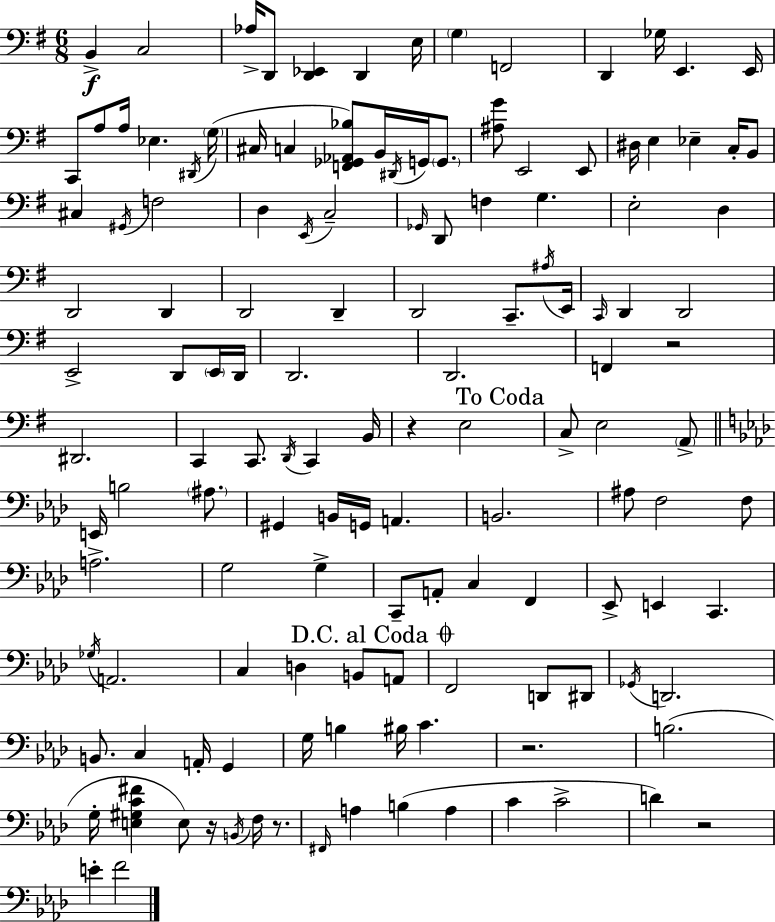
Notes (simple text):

B2/q C3/h Ab3/s D2/e [D2,Eb2]/q D2/q E3/s G3/q F2/h D2/q Gb3/s E2/q. E2/s C2/e A3/e A3/s Eb3/q. {D#2/s} G3/s C#3/s C3/q [F2,Gb2,Ab2,Bb3]/e B2/s {D#2/s} G2/s G2/e. [A#3,G4]/e E2/h E2/e D#3/s E3/q Eb3/q C3/s B2/e C#3/q {G#2/s} F3/h D3/q {E2/s} C3/h {Gb2/s} D2/e F3/q G3/q. E3/h D3/q D2/h D2/q D2/h D2/q D2/h C2/e. {A#3/s} E2/s {C2/s} D2/q D2/h E2/h D2/e E2/s D2/s D2/h. D2/h. F2/q R/h D#2/h. C2/q C2/e. {D2/s} C2/q B2/s R/q E3/h C3/e E3/h A2/e E2/s B3/h A#3/e. G#2/q B2/s G2/s A2/q. B2/h. A#3/e F3/h F3/e A3/h. G3/h G3/q C2/e A2/e C3/q F2/q Eb2/e E2/q C2/q. {Gb3/s} A2/h. C3/q D3/q B2/e A2/e F2/h D2/e D#2/e {Gb2/s} D2/h. B2/e. C3/q A2/s G2/q G3/s B3/q B#3/s C4/q. R/h. B3/h. G3/s [E3,G#3,C4,F#4]/q E3/e R/s {B2/s} F3/s R/e. {F#2/s} A3/q B3/q A3/q C4/q C4/h D4/q R/h E4/q F4/h